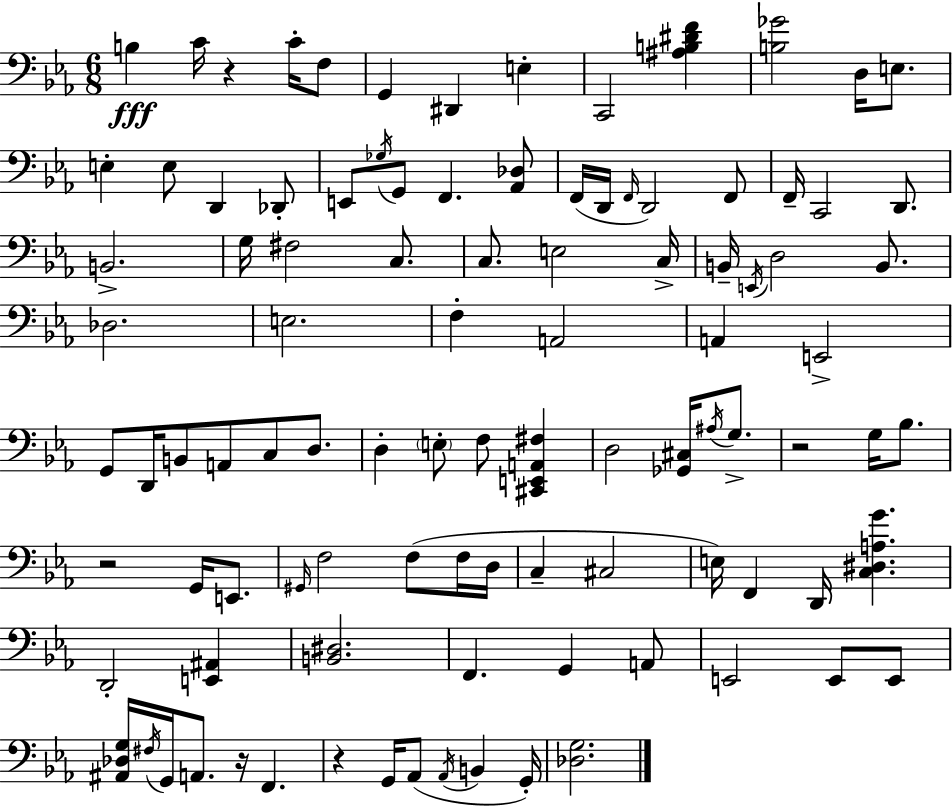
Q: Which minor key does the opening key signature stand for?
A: C minor